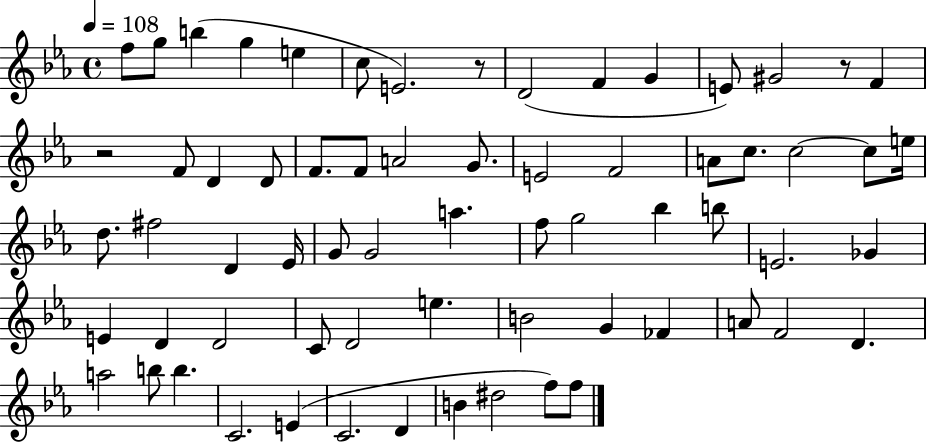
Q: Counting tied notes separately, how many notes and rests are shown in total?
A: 66